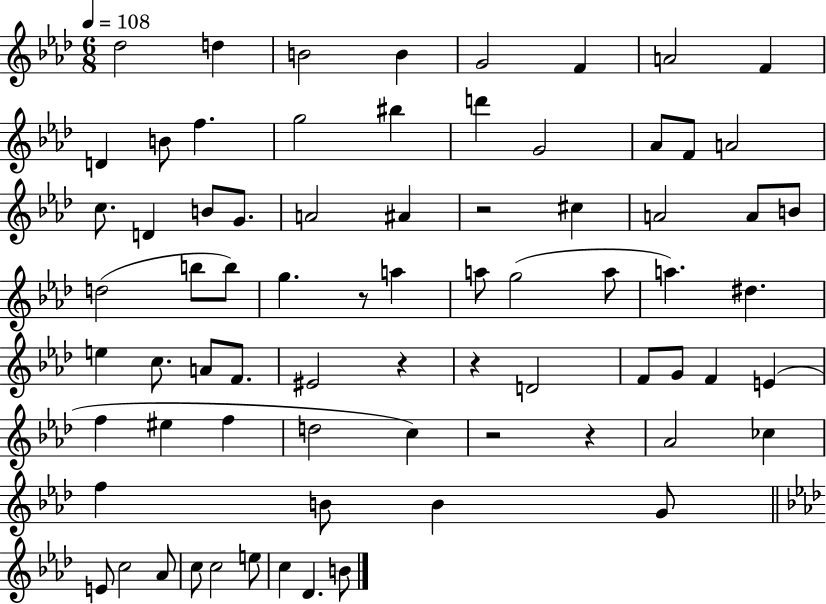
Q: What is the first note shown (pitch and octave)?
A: Db5